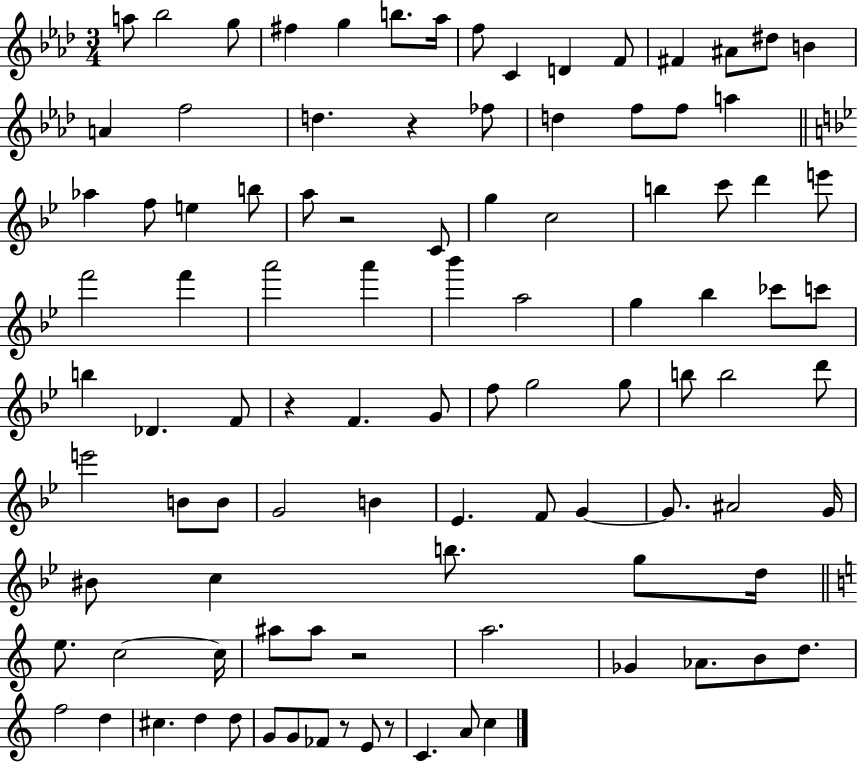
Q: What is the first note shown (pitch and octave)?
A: A5